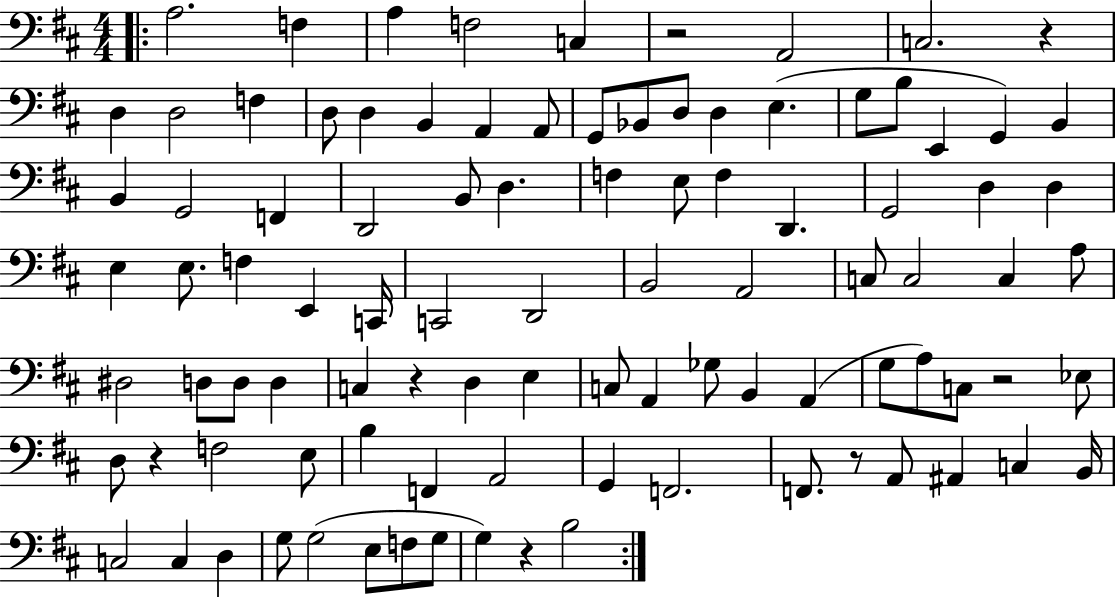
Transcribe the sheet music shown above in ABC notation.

X:1
T:
M:4/4
L:1/8
K:D clef=bass
|: A,6 =F,2 | A,2 =F,4 =C,2 | z4 A,,4 | =C,6 z2 |
D,2 D,4 =F,2 | D, D,2 B,,2 A,,2 A,, | G,, _B,, D, D,2 (E,3 | G, B, E,,2 G,,2) B,,2 |
B,,2 G,,4 =F,,2 | D,,4 B,, D,3 | =F,2 E, =F,2 D,,3 | G,,4 D,2 D,2 |
E,2 E,3/2 =F,2 E,,2 =C,,/2 | =C,,4 D,,4 | B,,4 A,,4 | =C, =C,4 =C,2 A, |
^D,4 =D, =D, =D,2 | =C,2 z2 D,2 E,2 | =C, A,,2 _G, B,,2 (A,,2 | G, A,) =C, z4 _E, |
D, z2 =F,4 E, | B,2 =F,,2 A,,4 | G,,2 =F,,6 | =F,,3/2 z A,, ^A,,2 =C,2 B,,/2 |
=C,4 =C,2 D,2 | G, (G,4 E, =F, G, | G,2) z2 B,4 :|